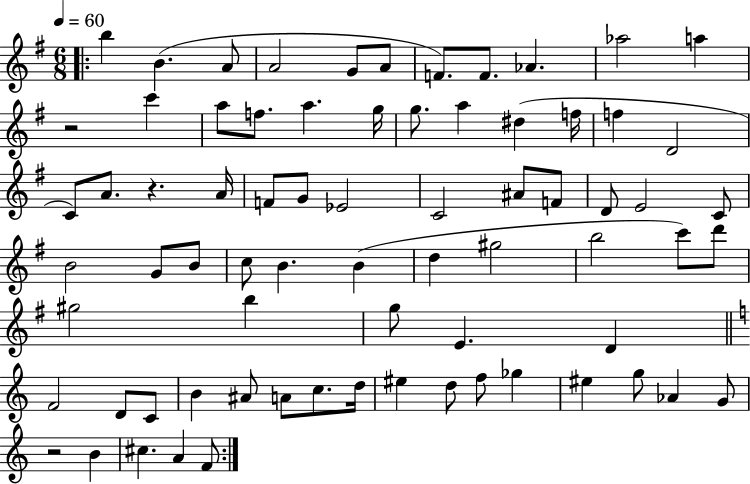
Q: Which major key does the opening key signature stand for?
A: G major